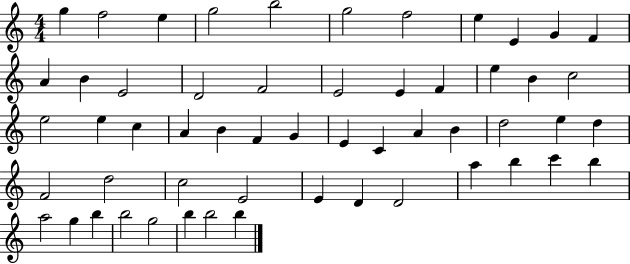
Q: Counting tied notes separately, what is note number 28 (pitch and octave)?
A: F4